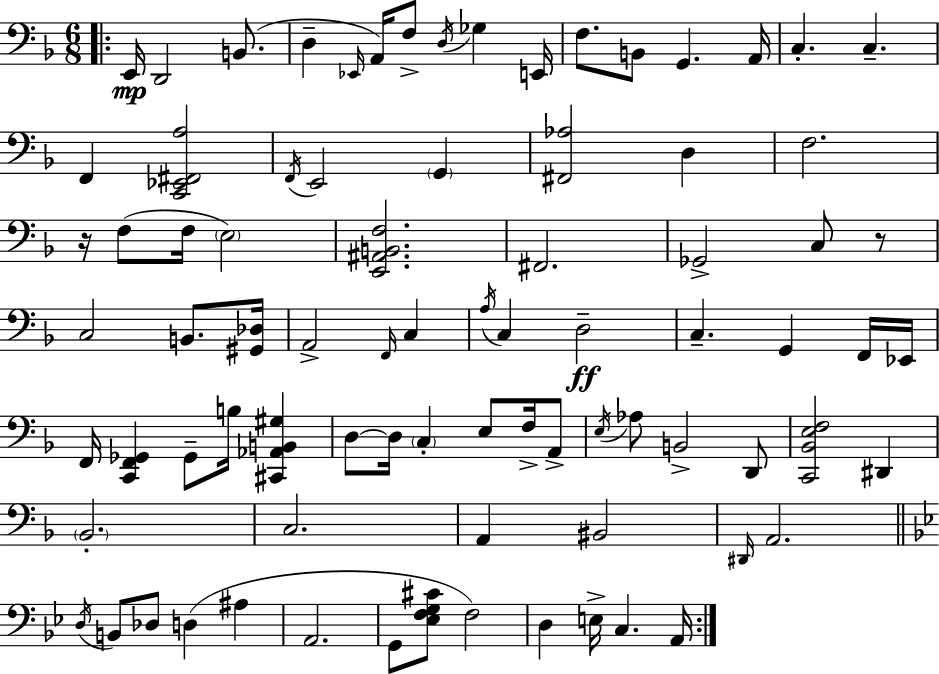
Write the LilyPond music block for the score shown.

{
  \clef bass
  \numericTimeSignature
  \time 6/8
  \key f \major
  \repeat volta 2 { \bar ".|:" e,16\mp d,2 b,8.( | d4-- \grace { ees,16 } a,16) f8-> \acciaccatura { d16 } ges4 e,16 | f8. b,8 g,4. a,16 | c4.-. c4.-- | \break f,4 <c, ees, fis, a>2 | \acciaccatura { f,16 } e,2 \parenthesize g,4 | <fis, aes>2 d4 | f2. | \break r16 f8( f16 \parenthesize e2) | <e, ais, b, f>2. | fis,2. | ges,2-> c8 r8 | \break c2 b,8. <gis, des>16 | a,2-> \grace { f,16 } c4 | \acciaccatura { a16 } c4 d2--\ff | c4.-- g,4 f,16 ees,16 | \break f,16 <c, f, ges,>4 ges,8-- b16 <cis, aes, b, gis>4 | d8~ d16 \parenthesize c4-. e8 f16-> a,8-> | \acciaccatura { e16 } aes8 b,2-> d,8 | <c, bes, e f>2 dis,4 | \break \parenthesize bes,2.-. | c2. | a,4 bis,2 | \grace { dis,16 } a,2. | \break \bar "||" \break \key g \minor \acciaccatura { d16 } b,8 des8 d4( ais4 | a,2. | g,8 <ees f g cis'>8 f2) | d4 e16-> c4. a,16 | \break }
}